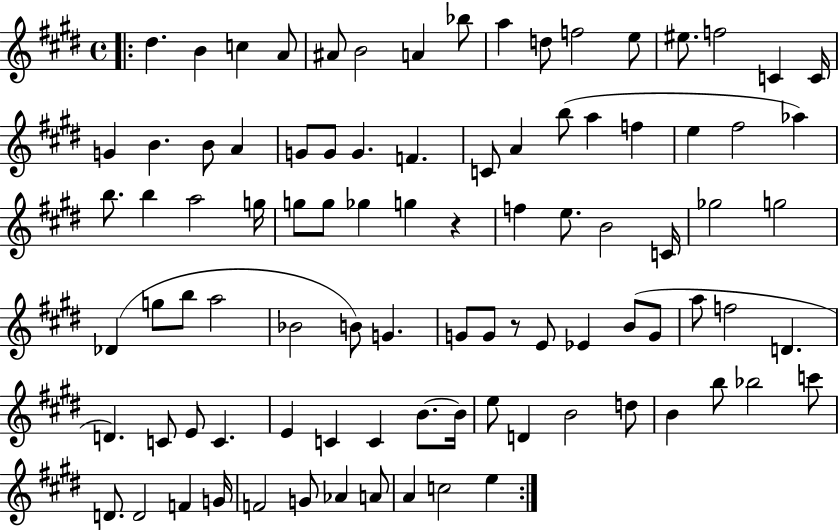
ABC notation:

X:1
T:
M:C
L:1/8
K:E
|: d3 B2 =c2 A | ^A B4 =A2 _b | a2 =d =f4 e | ^e3/2 =f4 =C2 =C/2 |
=G2 B3 B A2 | =G =G =G3 =F3 | =C A2 (b a2 =f2 | e2 f4 _a2) |
b3/2 b2 a4 =g/2 | =g =g _g2 =g2 z2 | =f2 e3/2 B4 =C/2 | _g4 =g4 |
(_D2 =g b a4 | _B4 =B) =G3 | =G =G z E _E2 (B =G | a =f4 =D3 |
=D3) =C E =C3 | E2 =C2 =C2 B3/2- B/2 | e =D2 B4 =d | B2 b _b4 =c' |
=D3/2 =D4 =F2 =G/2 | =F4 =G _A2 =A | A2 =c4 e2 :|